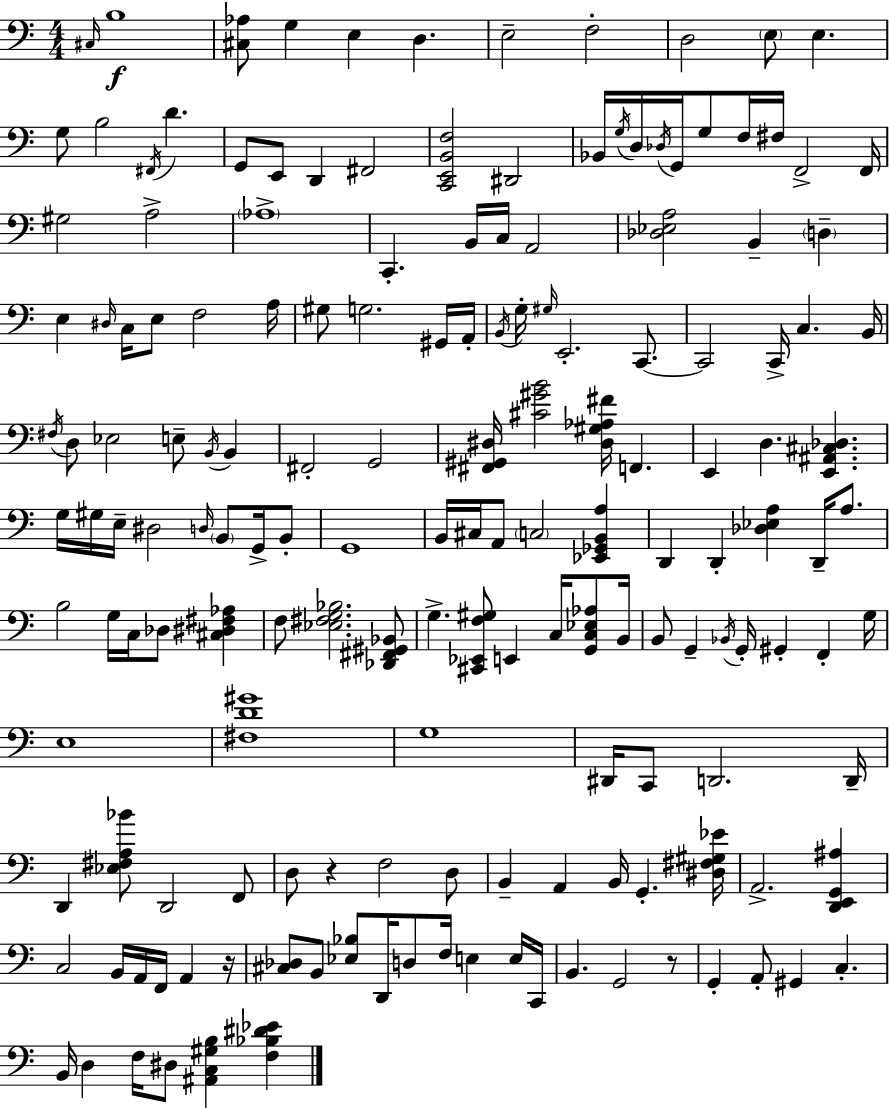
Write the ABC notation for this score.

X:1
T:
M:4/4
L:1/8
K:C clef=bass
{^C,/2} !f!B,8 | [^C,_A,] G,2 E,2 D,3 | !tenuto!E,4 .F,4 | D,4 E, E,3 |
G, B,4 {/^F,,/2} D3 | G,, E,, D,,2 ^F,,4 | [C,,E,,B,,F,]4 ^D,,4 | _B,,/2 {/G,/2} D,/2 {/_D,/2} G,,/2 G, F,/2 ^F,/2 !accent!=F,,4 =F,,/2 |
^G,4 !accent!A,4 | !accent!_A,8 | .C,,3 B,,/2 C,/2 A,,4 | [_D,_E,A,]4 !tenuto!B,,2 !tenuto!=D,2 |
E,2 {^D,/2} C,/2 E, F,4 A,/2 | ^G, =G,6 ^G,,/2 .A,,/2 | {/B,,/2} .G,/2 {^G,/2} .E,,6 C,,3/2- | C,,4 !accent!C,,/2 C,3 B,,/2 |
{/^F,/2} D, _E,4 !tenuto!=E, {/B,,/2} B,,2 | .^F,,4 G,,4 | [^F,,^G,,^D,]/2 [^C^GB]4 [^D,^G,_A,^F]/2 =F,,3 | E,,2 D,3 [E,,^A,,^C,_D,]3 |
G,/2 ^G,/2 !tenuto!E,/2 ^D,4 {=D,/2} B,, !accent!=G,,/2 .B,, | G,,8 | B,,/2 ^C,/2 A,, =C,4 [_E,,_G,,B,,A,]2 | D,,2 .D,,2 [_D,_E,A,]2 !tenuto!=D,,/2 A,3/2 |
B,4 G,/2 C,/2 _D, [^C,^D,^F,_A,]2 | F, [_E,^F,G,_B,]6 [_D,,^F,,^G,,_B,,] | !accent!G,3 [^C,,_E,,F,^G,] =E,,2 =C,/2 [=G,,=C,_E,_A,] B,,/2 | B,, !tenuto!G,,2 {/_B,,/2} .G,,/2 .^G,,2 .F,,2 =G,/2 |
E,8 | [^F,D^G]8 | G,8 | ^D,,/2 C,, =D,,6 !tenuto!=D,,/2 |
D,,2 [_E,^F,A,_B] D,,4 =F,, | D, z2 F,4 D, | !tenuto!B,,2 A,,2 B,,/2 .G,,3 [^D,^F,^G,_E]/2 | !accent!A,,6 [D,,E,,G,,^A,]2 |
C,4 B,,/2 A,,/2 F,,/2 A,,2 z/2 | [^C,_D,] B,, [_E,_B,] =D,,/2 =D, F,/2 =E,2 =E,/2 =C,,/2 | B,,3 G,,4 z | .G,,2 .A,, ^G,,2 .C,3 |
B,,/2 D,2 F,/2 ^D, [^A,,C,^G,B,]2 [F,_B,^D_E]2 |]